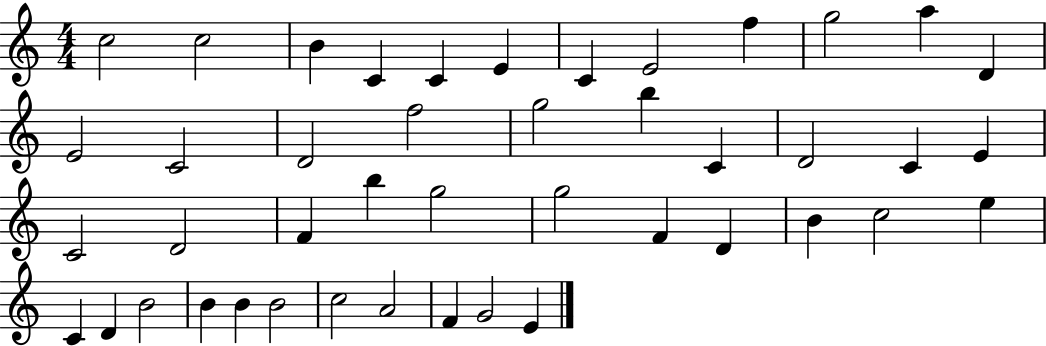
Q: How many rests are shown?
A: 0